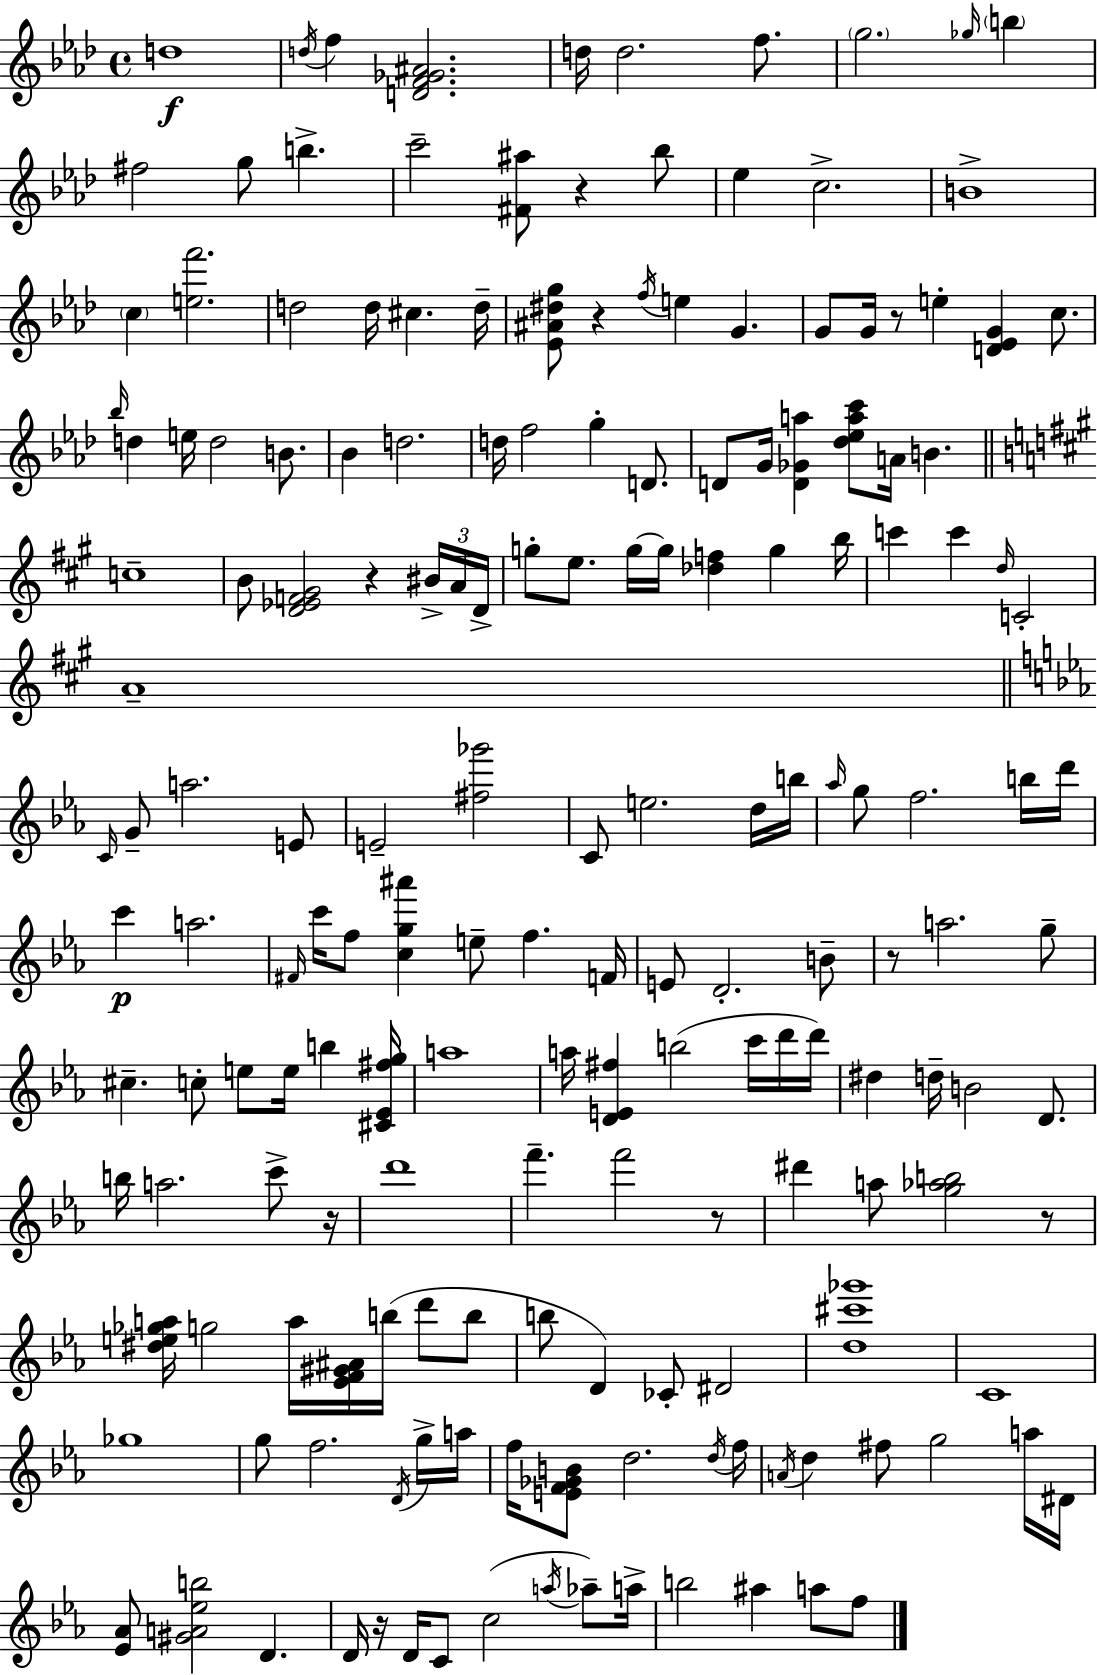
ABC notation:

X:1
T:
M:C
L:1/8
K:Ab
!f!=d8 | {/=d/2} f2 [=DF_G^A]6 | =d/2 =d6 f3/2 | g6 {_g/2} =b2 |
^f4 g !accent!=b3 | !tenuto!c'4 [^F^a] z2 b | e2 !accent!c6 | !accent!=B8 |
c2 [=ef']6 | =d4 =d/2 ^c3 !tenuto!=d/2 | [E^A^dg] z2 {/f/2} =e2 G3 | G G/2 z .=e2 [=D_EG]2 c3/2 |
{b/2} =d2 =e/2 =d4 =B3/2 | B2 =d6 | =d/2 f4 .g2 =D3/2 | =D G/2 [=D_G=a]2 [_de=ac'] =A/2 =B3 ||
K:A
!tenuto!=c8 | B [D_E=FG]4 z2 (3!accent!^B/2 A/2 !accent!D/2 | .=g e3/2 =g/2- =g/2 [_d=f]2 =g2 b/2 | =c'2 =c'2 {d/2} .=C4 |
!tenuto!A8 ||
K:Eb
{C/2} !tenuto!G =a6 =E | !tenuto!=E4 [^f_g']4 | C =e6 d/2 =b/2 | {a/2} g f6 =b/2 d'/2 |
!p!c'2 =a6 | {^F/2} c'/2 =f [cg^a']2 !tenuto!=e =f3 =F/2 | =E .D6 !tenuto!=B | z =a6 !tenuto!g |
!tenuto!^c3 .=c =e =e/2 =b2 [^C_E^fg]/2 | =a8 | =a/2 [D=E^f]2 (=b4 c'/2 d'/2 d'/2) | ^d2 !tenuto!=d/2 =B4 =D3/2 |
=b/2 =a6 !accent!c' z/2 | d'8 | !tenuto!f'3 f'4 z | ^d'2 =a [g_a=b]4 z |
[^d=e_g=a]/2 =g4 =a/2 [_EF^G^A]/2 (=b/2 =d' =b | =b D2) ._C ^D4 | [d^c'_g']8 | C8 |
_g8 | g f6 {/D/2} !accent!g/2 =a/2 | f/2 [=EF_G=B] d6 {/d/2} f/2 | {/=A/2} d2 ^f g4 =a/2 ^D/2 |
[EA] [^G=Ae=b]4 D3 | D/2 z/2 D/2 C (c4 {/=a/2} !tenuto!_a) !accent!=a/2 | =b4 ^a2 =a f |]